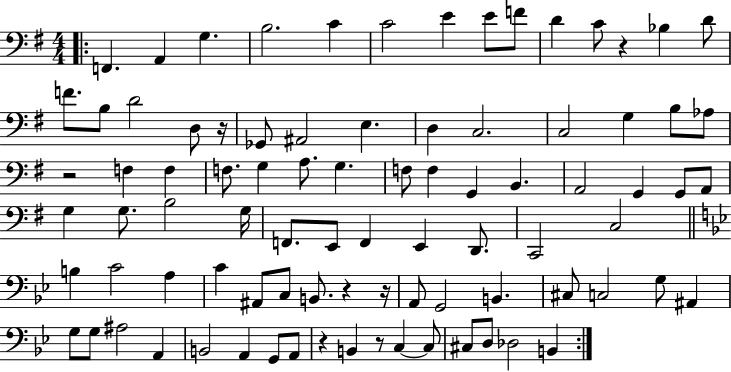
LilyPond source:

{
  \clef bass
  \numericTimeSignature
  \time 4/4
  \key g \major
  \repeat volta 2 { \bar ".|:" f,4. a,4 g4. | b2. c'4 | c'2 e'4 e'8 f'8 | d'4 c'8 r4 bes4 d'8 | \break f'8. b8 d'2 d8 r16 | ges,8 ais,2 e4. | d4 c2. | c2 g4 b8 aes8 | \break r2 f4 f4 | f8. g4 a8. g4. | f8 f4 g,4 b,4. | a,2 g,4 g,8 a,8 | \break g4 g8. b2 g16 | f,8. e,8 f,4 e,4 d,8. | c,2 c2 | \bar "||" \break \key g \minor b4 c'2 a4 | c'4 ais,8 c8 b,8. r4 r16 | a,8 g,2 b,4. | cis8 c2 g8 ais,4 | \break g8 g8 ais2 a,4 | b,2 a,4 g,8 a,8 | r4 b,4 r8 c4~ c8 | cis8 d8 des2 b,4 | \break }
}